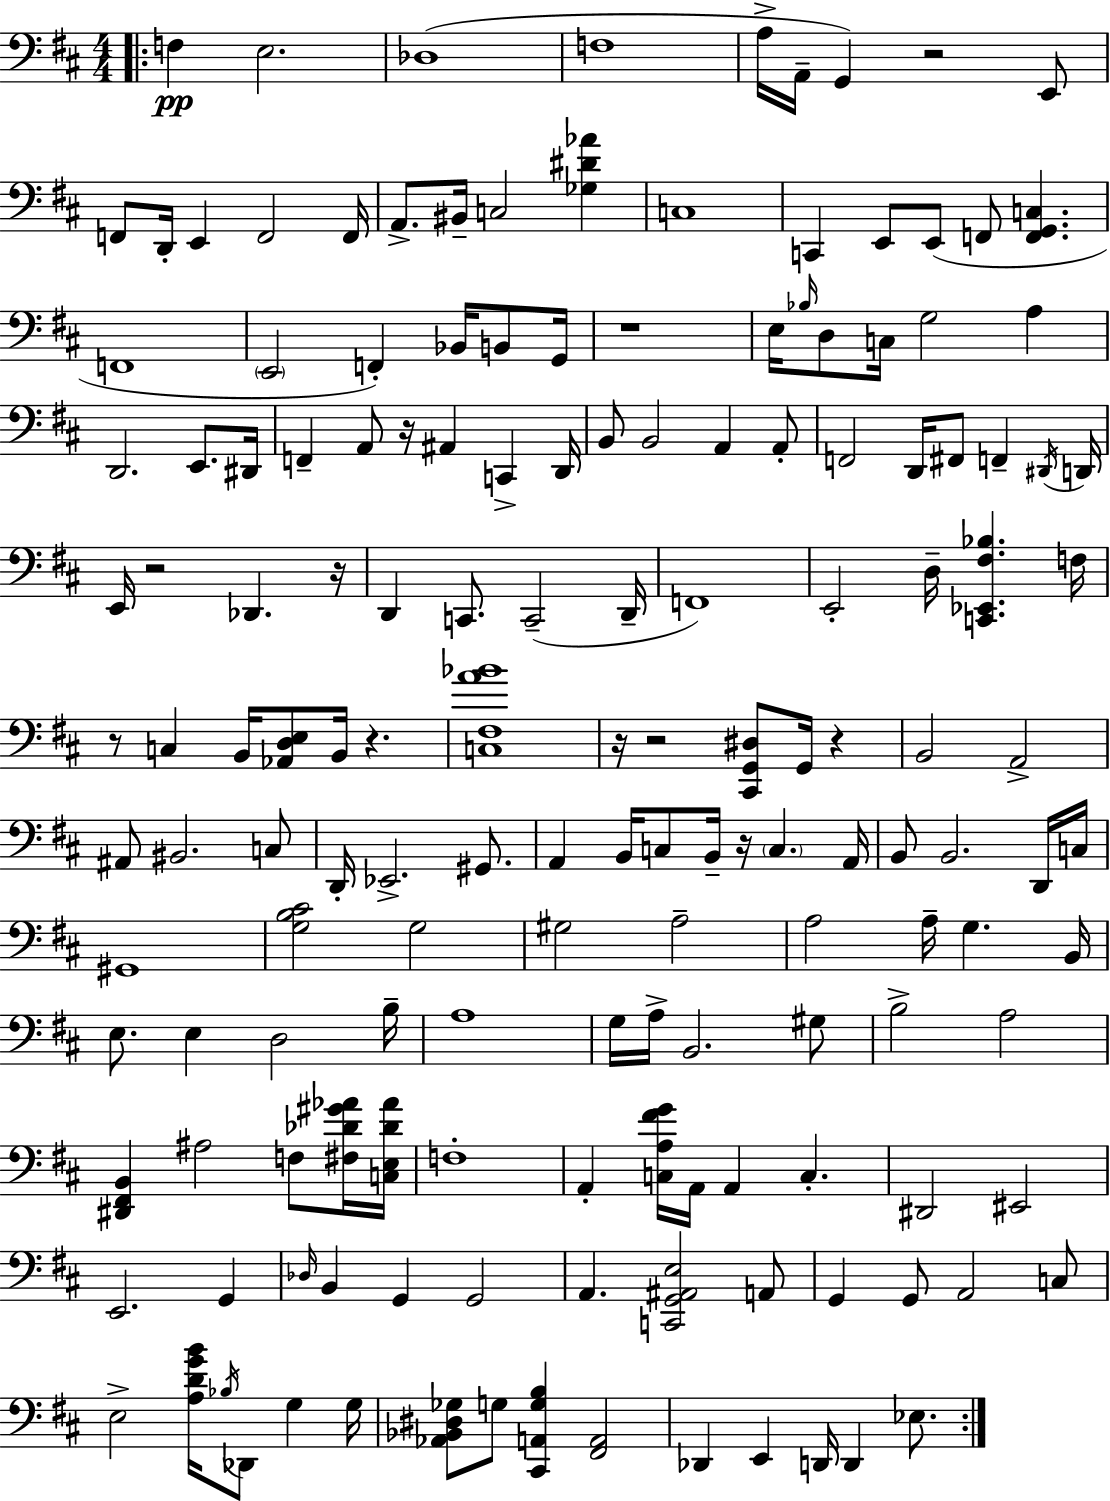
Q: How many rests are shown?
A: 11